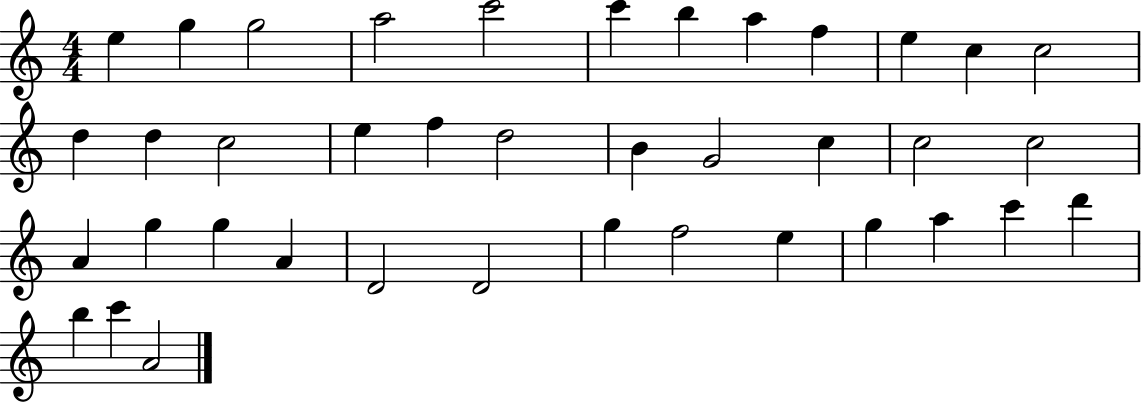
X:1
T:
M:4/4
L:1/8
K:C
e2 g2 g4 | a4 c'4 | c'2 b2 a2 f2 | e2 c2 c4 |
d2 d2 c4 | e2 f2 d4 | B2 G4 c2 | c4 c4 |
A2 g2 g2 A2 | D4 D4 | g2 f4 e2 | g2 a2 c'2 d'2 |
b2 c'2 A4 |]